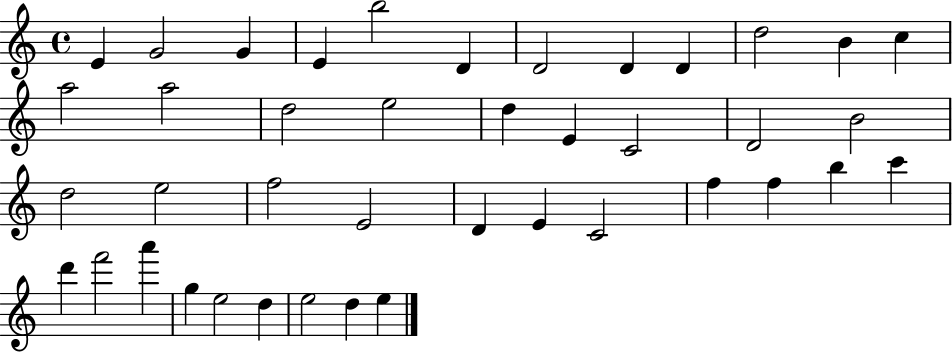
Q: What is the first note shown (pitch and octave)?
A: E4